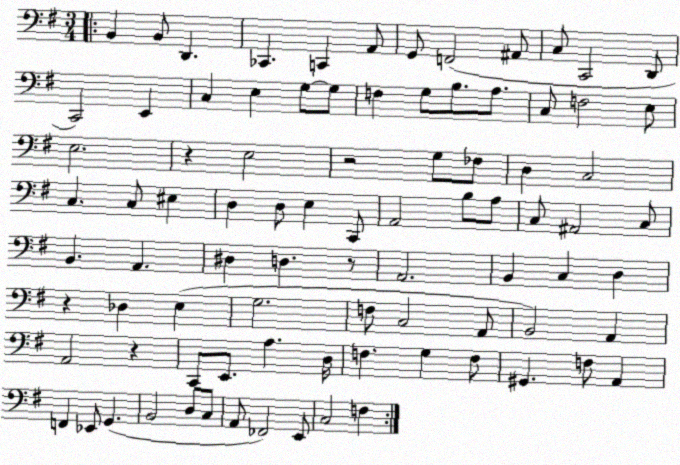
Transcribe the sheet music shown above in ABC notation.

X:1
T:
M:3/4
L:1/8
K:G clef=bass
|: B,,2 B,, D,,3 | _C,,3 =C,,2 A,, | G,, (=F,,4 ^A,, | C, C,,4 D,, |
C,,4) E,,2 | C,2 E,2 G,- G, | =F,2 G, B,3/2 A,3/2 | C, =F,4 E, |
E,6 | z2 E,4 | z4 G, _F, | D,2 C,4 |
C,3 C, ^E,2 | D,2 D, E,2 C,, | A,,4 B, A, | C, ^A,,4 C, |
B,,3 A,,3 | ^D,2 =D,3 z | A,,6 | B,,2 C,2 D,2 |
z2 _D,2 (E,2 | G,6 | =F, C,4 A,, | B,,4) A,,2 |
A,,4 z2 | C,, E,,3/2 A,3 D,/2 | =F,3 G,2 =F, | ^G,,3 =F, A,,2 |
=F,,2 _E,, (G,,3 | B,,4 D, C, | A,, _F,,4) E,, | C,4 =F,2 :|